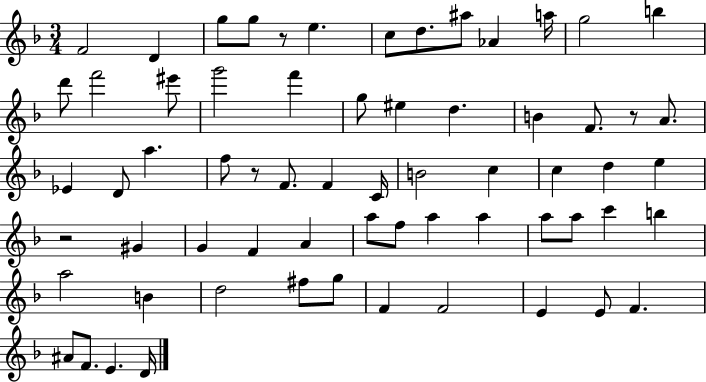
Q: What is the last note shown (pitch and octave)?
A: D4